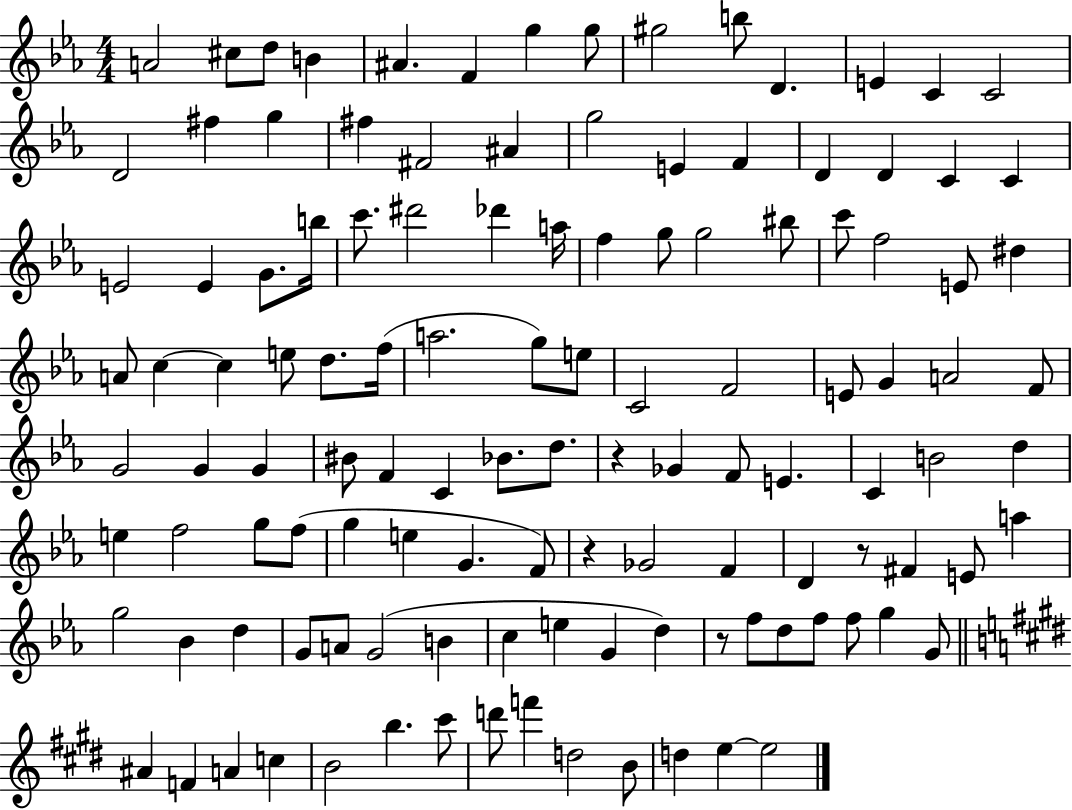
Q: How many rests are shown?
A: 4